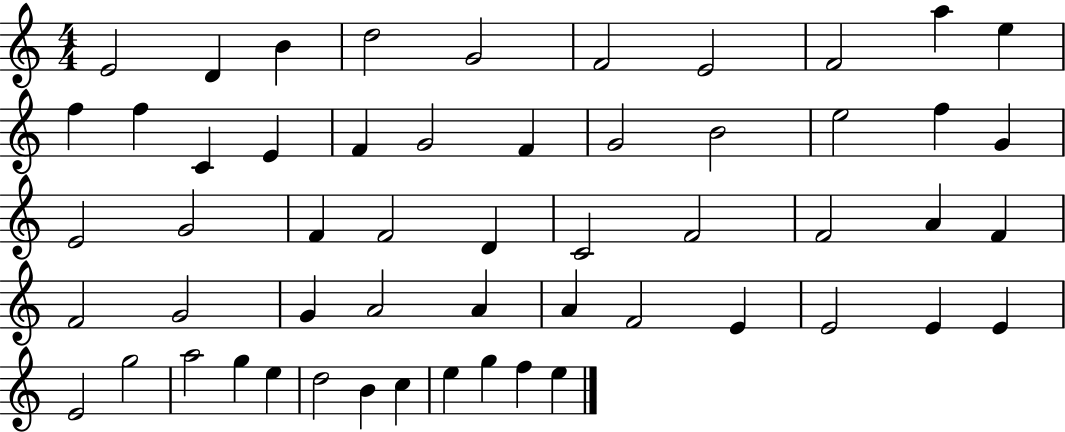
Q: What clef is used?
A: treble